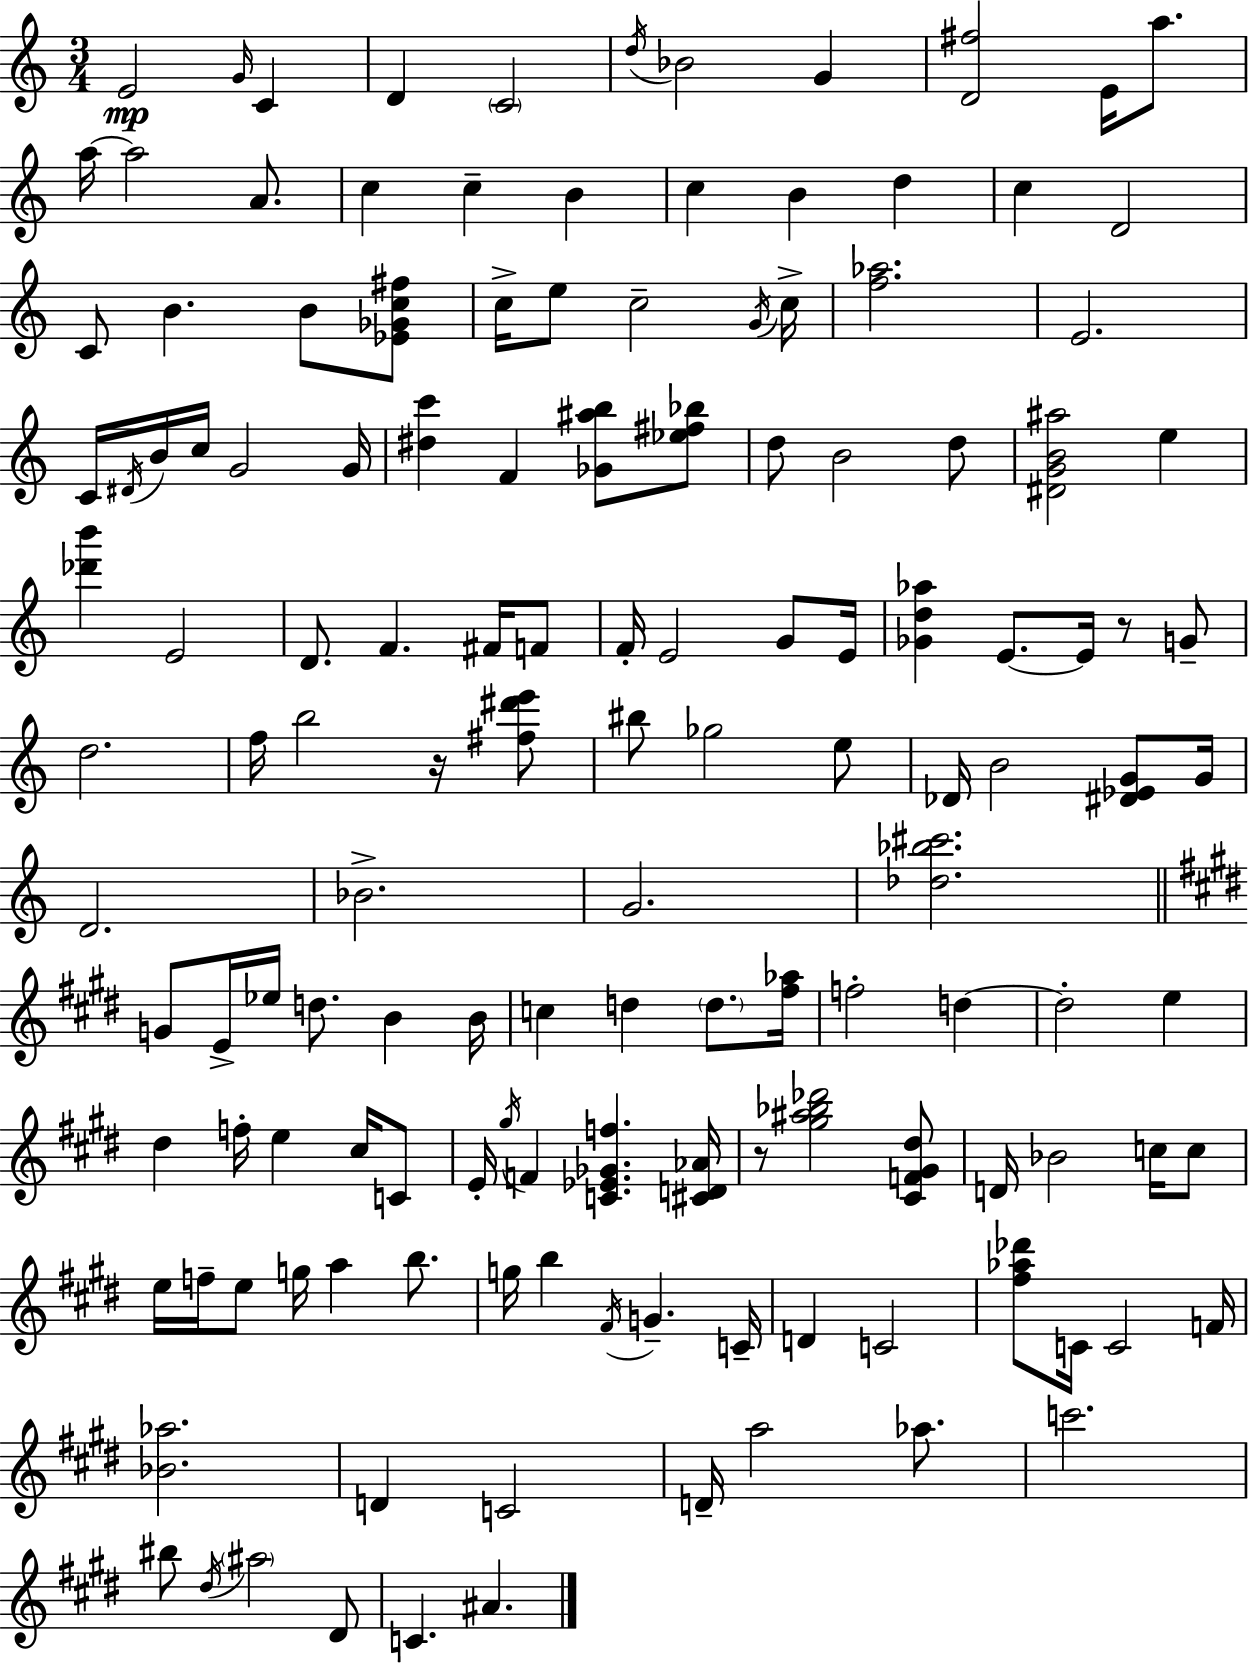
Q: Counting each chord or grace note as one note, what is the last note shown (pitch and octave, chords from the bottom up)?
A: A#4